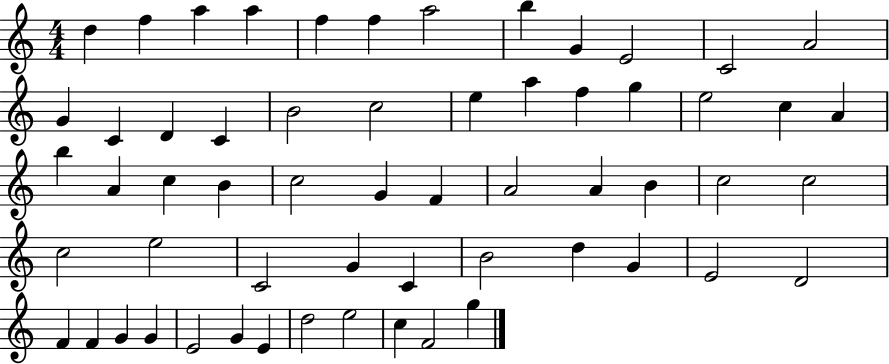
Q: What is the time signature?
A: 4/4